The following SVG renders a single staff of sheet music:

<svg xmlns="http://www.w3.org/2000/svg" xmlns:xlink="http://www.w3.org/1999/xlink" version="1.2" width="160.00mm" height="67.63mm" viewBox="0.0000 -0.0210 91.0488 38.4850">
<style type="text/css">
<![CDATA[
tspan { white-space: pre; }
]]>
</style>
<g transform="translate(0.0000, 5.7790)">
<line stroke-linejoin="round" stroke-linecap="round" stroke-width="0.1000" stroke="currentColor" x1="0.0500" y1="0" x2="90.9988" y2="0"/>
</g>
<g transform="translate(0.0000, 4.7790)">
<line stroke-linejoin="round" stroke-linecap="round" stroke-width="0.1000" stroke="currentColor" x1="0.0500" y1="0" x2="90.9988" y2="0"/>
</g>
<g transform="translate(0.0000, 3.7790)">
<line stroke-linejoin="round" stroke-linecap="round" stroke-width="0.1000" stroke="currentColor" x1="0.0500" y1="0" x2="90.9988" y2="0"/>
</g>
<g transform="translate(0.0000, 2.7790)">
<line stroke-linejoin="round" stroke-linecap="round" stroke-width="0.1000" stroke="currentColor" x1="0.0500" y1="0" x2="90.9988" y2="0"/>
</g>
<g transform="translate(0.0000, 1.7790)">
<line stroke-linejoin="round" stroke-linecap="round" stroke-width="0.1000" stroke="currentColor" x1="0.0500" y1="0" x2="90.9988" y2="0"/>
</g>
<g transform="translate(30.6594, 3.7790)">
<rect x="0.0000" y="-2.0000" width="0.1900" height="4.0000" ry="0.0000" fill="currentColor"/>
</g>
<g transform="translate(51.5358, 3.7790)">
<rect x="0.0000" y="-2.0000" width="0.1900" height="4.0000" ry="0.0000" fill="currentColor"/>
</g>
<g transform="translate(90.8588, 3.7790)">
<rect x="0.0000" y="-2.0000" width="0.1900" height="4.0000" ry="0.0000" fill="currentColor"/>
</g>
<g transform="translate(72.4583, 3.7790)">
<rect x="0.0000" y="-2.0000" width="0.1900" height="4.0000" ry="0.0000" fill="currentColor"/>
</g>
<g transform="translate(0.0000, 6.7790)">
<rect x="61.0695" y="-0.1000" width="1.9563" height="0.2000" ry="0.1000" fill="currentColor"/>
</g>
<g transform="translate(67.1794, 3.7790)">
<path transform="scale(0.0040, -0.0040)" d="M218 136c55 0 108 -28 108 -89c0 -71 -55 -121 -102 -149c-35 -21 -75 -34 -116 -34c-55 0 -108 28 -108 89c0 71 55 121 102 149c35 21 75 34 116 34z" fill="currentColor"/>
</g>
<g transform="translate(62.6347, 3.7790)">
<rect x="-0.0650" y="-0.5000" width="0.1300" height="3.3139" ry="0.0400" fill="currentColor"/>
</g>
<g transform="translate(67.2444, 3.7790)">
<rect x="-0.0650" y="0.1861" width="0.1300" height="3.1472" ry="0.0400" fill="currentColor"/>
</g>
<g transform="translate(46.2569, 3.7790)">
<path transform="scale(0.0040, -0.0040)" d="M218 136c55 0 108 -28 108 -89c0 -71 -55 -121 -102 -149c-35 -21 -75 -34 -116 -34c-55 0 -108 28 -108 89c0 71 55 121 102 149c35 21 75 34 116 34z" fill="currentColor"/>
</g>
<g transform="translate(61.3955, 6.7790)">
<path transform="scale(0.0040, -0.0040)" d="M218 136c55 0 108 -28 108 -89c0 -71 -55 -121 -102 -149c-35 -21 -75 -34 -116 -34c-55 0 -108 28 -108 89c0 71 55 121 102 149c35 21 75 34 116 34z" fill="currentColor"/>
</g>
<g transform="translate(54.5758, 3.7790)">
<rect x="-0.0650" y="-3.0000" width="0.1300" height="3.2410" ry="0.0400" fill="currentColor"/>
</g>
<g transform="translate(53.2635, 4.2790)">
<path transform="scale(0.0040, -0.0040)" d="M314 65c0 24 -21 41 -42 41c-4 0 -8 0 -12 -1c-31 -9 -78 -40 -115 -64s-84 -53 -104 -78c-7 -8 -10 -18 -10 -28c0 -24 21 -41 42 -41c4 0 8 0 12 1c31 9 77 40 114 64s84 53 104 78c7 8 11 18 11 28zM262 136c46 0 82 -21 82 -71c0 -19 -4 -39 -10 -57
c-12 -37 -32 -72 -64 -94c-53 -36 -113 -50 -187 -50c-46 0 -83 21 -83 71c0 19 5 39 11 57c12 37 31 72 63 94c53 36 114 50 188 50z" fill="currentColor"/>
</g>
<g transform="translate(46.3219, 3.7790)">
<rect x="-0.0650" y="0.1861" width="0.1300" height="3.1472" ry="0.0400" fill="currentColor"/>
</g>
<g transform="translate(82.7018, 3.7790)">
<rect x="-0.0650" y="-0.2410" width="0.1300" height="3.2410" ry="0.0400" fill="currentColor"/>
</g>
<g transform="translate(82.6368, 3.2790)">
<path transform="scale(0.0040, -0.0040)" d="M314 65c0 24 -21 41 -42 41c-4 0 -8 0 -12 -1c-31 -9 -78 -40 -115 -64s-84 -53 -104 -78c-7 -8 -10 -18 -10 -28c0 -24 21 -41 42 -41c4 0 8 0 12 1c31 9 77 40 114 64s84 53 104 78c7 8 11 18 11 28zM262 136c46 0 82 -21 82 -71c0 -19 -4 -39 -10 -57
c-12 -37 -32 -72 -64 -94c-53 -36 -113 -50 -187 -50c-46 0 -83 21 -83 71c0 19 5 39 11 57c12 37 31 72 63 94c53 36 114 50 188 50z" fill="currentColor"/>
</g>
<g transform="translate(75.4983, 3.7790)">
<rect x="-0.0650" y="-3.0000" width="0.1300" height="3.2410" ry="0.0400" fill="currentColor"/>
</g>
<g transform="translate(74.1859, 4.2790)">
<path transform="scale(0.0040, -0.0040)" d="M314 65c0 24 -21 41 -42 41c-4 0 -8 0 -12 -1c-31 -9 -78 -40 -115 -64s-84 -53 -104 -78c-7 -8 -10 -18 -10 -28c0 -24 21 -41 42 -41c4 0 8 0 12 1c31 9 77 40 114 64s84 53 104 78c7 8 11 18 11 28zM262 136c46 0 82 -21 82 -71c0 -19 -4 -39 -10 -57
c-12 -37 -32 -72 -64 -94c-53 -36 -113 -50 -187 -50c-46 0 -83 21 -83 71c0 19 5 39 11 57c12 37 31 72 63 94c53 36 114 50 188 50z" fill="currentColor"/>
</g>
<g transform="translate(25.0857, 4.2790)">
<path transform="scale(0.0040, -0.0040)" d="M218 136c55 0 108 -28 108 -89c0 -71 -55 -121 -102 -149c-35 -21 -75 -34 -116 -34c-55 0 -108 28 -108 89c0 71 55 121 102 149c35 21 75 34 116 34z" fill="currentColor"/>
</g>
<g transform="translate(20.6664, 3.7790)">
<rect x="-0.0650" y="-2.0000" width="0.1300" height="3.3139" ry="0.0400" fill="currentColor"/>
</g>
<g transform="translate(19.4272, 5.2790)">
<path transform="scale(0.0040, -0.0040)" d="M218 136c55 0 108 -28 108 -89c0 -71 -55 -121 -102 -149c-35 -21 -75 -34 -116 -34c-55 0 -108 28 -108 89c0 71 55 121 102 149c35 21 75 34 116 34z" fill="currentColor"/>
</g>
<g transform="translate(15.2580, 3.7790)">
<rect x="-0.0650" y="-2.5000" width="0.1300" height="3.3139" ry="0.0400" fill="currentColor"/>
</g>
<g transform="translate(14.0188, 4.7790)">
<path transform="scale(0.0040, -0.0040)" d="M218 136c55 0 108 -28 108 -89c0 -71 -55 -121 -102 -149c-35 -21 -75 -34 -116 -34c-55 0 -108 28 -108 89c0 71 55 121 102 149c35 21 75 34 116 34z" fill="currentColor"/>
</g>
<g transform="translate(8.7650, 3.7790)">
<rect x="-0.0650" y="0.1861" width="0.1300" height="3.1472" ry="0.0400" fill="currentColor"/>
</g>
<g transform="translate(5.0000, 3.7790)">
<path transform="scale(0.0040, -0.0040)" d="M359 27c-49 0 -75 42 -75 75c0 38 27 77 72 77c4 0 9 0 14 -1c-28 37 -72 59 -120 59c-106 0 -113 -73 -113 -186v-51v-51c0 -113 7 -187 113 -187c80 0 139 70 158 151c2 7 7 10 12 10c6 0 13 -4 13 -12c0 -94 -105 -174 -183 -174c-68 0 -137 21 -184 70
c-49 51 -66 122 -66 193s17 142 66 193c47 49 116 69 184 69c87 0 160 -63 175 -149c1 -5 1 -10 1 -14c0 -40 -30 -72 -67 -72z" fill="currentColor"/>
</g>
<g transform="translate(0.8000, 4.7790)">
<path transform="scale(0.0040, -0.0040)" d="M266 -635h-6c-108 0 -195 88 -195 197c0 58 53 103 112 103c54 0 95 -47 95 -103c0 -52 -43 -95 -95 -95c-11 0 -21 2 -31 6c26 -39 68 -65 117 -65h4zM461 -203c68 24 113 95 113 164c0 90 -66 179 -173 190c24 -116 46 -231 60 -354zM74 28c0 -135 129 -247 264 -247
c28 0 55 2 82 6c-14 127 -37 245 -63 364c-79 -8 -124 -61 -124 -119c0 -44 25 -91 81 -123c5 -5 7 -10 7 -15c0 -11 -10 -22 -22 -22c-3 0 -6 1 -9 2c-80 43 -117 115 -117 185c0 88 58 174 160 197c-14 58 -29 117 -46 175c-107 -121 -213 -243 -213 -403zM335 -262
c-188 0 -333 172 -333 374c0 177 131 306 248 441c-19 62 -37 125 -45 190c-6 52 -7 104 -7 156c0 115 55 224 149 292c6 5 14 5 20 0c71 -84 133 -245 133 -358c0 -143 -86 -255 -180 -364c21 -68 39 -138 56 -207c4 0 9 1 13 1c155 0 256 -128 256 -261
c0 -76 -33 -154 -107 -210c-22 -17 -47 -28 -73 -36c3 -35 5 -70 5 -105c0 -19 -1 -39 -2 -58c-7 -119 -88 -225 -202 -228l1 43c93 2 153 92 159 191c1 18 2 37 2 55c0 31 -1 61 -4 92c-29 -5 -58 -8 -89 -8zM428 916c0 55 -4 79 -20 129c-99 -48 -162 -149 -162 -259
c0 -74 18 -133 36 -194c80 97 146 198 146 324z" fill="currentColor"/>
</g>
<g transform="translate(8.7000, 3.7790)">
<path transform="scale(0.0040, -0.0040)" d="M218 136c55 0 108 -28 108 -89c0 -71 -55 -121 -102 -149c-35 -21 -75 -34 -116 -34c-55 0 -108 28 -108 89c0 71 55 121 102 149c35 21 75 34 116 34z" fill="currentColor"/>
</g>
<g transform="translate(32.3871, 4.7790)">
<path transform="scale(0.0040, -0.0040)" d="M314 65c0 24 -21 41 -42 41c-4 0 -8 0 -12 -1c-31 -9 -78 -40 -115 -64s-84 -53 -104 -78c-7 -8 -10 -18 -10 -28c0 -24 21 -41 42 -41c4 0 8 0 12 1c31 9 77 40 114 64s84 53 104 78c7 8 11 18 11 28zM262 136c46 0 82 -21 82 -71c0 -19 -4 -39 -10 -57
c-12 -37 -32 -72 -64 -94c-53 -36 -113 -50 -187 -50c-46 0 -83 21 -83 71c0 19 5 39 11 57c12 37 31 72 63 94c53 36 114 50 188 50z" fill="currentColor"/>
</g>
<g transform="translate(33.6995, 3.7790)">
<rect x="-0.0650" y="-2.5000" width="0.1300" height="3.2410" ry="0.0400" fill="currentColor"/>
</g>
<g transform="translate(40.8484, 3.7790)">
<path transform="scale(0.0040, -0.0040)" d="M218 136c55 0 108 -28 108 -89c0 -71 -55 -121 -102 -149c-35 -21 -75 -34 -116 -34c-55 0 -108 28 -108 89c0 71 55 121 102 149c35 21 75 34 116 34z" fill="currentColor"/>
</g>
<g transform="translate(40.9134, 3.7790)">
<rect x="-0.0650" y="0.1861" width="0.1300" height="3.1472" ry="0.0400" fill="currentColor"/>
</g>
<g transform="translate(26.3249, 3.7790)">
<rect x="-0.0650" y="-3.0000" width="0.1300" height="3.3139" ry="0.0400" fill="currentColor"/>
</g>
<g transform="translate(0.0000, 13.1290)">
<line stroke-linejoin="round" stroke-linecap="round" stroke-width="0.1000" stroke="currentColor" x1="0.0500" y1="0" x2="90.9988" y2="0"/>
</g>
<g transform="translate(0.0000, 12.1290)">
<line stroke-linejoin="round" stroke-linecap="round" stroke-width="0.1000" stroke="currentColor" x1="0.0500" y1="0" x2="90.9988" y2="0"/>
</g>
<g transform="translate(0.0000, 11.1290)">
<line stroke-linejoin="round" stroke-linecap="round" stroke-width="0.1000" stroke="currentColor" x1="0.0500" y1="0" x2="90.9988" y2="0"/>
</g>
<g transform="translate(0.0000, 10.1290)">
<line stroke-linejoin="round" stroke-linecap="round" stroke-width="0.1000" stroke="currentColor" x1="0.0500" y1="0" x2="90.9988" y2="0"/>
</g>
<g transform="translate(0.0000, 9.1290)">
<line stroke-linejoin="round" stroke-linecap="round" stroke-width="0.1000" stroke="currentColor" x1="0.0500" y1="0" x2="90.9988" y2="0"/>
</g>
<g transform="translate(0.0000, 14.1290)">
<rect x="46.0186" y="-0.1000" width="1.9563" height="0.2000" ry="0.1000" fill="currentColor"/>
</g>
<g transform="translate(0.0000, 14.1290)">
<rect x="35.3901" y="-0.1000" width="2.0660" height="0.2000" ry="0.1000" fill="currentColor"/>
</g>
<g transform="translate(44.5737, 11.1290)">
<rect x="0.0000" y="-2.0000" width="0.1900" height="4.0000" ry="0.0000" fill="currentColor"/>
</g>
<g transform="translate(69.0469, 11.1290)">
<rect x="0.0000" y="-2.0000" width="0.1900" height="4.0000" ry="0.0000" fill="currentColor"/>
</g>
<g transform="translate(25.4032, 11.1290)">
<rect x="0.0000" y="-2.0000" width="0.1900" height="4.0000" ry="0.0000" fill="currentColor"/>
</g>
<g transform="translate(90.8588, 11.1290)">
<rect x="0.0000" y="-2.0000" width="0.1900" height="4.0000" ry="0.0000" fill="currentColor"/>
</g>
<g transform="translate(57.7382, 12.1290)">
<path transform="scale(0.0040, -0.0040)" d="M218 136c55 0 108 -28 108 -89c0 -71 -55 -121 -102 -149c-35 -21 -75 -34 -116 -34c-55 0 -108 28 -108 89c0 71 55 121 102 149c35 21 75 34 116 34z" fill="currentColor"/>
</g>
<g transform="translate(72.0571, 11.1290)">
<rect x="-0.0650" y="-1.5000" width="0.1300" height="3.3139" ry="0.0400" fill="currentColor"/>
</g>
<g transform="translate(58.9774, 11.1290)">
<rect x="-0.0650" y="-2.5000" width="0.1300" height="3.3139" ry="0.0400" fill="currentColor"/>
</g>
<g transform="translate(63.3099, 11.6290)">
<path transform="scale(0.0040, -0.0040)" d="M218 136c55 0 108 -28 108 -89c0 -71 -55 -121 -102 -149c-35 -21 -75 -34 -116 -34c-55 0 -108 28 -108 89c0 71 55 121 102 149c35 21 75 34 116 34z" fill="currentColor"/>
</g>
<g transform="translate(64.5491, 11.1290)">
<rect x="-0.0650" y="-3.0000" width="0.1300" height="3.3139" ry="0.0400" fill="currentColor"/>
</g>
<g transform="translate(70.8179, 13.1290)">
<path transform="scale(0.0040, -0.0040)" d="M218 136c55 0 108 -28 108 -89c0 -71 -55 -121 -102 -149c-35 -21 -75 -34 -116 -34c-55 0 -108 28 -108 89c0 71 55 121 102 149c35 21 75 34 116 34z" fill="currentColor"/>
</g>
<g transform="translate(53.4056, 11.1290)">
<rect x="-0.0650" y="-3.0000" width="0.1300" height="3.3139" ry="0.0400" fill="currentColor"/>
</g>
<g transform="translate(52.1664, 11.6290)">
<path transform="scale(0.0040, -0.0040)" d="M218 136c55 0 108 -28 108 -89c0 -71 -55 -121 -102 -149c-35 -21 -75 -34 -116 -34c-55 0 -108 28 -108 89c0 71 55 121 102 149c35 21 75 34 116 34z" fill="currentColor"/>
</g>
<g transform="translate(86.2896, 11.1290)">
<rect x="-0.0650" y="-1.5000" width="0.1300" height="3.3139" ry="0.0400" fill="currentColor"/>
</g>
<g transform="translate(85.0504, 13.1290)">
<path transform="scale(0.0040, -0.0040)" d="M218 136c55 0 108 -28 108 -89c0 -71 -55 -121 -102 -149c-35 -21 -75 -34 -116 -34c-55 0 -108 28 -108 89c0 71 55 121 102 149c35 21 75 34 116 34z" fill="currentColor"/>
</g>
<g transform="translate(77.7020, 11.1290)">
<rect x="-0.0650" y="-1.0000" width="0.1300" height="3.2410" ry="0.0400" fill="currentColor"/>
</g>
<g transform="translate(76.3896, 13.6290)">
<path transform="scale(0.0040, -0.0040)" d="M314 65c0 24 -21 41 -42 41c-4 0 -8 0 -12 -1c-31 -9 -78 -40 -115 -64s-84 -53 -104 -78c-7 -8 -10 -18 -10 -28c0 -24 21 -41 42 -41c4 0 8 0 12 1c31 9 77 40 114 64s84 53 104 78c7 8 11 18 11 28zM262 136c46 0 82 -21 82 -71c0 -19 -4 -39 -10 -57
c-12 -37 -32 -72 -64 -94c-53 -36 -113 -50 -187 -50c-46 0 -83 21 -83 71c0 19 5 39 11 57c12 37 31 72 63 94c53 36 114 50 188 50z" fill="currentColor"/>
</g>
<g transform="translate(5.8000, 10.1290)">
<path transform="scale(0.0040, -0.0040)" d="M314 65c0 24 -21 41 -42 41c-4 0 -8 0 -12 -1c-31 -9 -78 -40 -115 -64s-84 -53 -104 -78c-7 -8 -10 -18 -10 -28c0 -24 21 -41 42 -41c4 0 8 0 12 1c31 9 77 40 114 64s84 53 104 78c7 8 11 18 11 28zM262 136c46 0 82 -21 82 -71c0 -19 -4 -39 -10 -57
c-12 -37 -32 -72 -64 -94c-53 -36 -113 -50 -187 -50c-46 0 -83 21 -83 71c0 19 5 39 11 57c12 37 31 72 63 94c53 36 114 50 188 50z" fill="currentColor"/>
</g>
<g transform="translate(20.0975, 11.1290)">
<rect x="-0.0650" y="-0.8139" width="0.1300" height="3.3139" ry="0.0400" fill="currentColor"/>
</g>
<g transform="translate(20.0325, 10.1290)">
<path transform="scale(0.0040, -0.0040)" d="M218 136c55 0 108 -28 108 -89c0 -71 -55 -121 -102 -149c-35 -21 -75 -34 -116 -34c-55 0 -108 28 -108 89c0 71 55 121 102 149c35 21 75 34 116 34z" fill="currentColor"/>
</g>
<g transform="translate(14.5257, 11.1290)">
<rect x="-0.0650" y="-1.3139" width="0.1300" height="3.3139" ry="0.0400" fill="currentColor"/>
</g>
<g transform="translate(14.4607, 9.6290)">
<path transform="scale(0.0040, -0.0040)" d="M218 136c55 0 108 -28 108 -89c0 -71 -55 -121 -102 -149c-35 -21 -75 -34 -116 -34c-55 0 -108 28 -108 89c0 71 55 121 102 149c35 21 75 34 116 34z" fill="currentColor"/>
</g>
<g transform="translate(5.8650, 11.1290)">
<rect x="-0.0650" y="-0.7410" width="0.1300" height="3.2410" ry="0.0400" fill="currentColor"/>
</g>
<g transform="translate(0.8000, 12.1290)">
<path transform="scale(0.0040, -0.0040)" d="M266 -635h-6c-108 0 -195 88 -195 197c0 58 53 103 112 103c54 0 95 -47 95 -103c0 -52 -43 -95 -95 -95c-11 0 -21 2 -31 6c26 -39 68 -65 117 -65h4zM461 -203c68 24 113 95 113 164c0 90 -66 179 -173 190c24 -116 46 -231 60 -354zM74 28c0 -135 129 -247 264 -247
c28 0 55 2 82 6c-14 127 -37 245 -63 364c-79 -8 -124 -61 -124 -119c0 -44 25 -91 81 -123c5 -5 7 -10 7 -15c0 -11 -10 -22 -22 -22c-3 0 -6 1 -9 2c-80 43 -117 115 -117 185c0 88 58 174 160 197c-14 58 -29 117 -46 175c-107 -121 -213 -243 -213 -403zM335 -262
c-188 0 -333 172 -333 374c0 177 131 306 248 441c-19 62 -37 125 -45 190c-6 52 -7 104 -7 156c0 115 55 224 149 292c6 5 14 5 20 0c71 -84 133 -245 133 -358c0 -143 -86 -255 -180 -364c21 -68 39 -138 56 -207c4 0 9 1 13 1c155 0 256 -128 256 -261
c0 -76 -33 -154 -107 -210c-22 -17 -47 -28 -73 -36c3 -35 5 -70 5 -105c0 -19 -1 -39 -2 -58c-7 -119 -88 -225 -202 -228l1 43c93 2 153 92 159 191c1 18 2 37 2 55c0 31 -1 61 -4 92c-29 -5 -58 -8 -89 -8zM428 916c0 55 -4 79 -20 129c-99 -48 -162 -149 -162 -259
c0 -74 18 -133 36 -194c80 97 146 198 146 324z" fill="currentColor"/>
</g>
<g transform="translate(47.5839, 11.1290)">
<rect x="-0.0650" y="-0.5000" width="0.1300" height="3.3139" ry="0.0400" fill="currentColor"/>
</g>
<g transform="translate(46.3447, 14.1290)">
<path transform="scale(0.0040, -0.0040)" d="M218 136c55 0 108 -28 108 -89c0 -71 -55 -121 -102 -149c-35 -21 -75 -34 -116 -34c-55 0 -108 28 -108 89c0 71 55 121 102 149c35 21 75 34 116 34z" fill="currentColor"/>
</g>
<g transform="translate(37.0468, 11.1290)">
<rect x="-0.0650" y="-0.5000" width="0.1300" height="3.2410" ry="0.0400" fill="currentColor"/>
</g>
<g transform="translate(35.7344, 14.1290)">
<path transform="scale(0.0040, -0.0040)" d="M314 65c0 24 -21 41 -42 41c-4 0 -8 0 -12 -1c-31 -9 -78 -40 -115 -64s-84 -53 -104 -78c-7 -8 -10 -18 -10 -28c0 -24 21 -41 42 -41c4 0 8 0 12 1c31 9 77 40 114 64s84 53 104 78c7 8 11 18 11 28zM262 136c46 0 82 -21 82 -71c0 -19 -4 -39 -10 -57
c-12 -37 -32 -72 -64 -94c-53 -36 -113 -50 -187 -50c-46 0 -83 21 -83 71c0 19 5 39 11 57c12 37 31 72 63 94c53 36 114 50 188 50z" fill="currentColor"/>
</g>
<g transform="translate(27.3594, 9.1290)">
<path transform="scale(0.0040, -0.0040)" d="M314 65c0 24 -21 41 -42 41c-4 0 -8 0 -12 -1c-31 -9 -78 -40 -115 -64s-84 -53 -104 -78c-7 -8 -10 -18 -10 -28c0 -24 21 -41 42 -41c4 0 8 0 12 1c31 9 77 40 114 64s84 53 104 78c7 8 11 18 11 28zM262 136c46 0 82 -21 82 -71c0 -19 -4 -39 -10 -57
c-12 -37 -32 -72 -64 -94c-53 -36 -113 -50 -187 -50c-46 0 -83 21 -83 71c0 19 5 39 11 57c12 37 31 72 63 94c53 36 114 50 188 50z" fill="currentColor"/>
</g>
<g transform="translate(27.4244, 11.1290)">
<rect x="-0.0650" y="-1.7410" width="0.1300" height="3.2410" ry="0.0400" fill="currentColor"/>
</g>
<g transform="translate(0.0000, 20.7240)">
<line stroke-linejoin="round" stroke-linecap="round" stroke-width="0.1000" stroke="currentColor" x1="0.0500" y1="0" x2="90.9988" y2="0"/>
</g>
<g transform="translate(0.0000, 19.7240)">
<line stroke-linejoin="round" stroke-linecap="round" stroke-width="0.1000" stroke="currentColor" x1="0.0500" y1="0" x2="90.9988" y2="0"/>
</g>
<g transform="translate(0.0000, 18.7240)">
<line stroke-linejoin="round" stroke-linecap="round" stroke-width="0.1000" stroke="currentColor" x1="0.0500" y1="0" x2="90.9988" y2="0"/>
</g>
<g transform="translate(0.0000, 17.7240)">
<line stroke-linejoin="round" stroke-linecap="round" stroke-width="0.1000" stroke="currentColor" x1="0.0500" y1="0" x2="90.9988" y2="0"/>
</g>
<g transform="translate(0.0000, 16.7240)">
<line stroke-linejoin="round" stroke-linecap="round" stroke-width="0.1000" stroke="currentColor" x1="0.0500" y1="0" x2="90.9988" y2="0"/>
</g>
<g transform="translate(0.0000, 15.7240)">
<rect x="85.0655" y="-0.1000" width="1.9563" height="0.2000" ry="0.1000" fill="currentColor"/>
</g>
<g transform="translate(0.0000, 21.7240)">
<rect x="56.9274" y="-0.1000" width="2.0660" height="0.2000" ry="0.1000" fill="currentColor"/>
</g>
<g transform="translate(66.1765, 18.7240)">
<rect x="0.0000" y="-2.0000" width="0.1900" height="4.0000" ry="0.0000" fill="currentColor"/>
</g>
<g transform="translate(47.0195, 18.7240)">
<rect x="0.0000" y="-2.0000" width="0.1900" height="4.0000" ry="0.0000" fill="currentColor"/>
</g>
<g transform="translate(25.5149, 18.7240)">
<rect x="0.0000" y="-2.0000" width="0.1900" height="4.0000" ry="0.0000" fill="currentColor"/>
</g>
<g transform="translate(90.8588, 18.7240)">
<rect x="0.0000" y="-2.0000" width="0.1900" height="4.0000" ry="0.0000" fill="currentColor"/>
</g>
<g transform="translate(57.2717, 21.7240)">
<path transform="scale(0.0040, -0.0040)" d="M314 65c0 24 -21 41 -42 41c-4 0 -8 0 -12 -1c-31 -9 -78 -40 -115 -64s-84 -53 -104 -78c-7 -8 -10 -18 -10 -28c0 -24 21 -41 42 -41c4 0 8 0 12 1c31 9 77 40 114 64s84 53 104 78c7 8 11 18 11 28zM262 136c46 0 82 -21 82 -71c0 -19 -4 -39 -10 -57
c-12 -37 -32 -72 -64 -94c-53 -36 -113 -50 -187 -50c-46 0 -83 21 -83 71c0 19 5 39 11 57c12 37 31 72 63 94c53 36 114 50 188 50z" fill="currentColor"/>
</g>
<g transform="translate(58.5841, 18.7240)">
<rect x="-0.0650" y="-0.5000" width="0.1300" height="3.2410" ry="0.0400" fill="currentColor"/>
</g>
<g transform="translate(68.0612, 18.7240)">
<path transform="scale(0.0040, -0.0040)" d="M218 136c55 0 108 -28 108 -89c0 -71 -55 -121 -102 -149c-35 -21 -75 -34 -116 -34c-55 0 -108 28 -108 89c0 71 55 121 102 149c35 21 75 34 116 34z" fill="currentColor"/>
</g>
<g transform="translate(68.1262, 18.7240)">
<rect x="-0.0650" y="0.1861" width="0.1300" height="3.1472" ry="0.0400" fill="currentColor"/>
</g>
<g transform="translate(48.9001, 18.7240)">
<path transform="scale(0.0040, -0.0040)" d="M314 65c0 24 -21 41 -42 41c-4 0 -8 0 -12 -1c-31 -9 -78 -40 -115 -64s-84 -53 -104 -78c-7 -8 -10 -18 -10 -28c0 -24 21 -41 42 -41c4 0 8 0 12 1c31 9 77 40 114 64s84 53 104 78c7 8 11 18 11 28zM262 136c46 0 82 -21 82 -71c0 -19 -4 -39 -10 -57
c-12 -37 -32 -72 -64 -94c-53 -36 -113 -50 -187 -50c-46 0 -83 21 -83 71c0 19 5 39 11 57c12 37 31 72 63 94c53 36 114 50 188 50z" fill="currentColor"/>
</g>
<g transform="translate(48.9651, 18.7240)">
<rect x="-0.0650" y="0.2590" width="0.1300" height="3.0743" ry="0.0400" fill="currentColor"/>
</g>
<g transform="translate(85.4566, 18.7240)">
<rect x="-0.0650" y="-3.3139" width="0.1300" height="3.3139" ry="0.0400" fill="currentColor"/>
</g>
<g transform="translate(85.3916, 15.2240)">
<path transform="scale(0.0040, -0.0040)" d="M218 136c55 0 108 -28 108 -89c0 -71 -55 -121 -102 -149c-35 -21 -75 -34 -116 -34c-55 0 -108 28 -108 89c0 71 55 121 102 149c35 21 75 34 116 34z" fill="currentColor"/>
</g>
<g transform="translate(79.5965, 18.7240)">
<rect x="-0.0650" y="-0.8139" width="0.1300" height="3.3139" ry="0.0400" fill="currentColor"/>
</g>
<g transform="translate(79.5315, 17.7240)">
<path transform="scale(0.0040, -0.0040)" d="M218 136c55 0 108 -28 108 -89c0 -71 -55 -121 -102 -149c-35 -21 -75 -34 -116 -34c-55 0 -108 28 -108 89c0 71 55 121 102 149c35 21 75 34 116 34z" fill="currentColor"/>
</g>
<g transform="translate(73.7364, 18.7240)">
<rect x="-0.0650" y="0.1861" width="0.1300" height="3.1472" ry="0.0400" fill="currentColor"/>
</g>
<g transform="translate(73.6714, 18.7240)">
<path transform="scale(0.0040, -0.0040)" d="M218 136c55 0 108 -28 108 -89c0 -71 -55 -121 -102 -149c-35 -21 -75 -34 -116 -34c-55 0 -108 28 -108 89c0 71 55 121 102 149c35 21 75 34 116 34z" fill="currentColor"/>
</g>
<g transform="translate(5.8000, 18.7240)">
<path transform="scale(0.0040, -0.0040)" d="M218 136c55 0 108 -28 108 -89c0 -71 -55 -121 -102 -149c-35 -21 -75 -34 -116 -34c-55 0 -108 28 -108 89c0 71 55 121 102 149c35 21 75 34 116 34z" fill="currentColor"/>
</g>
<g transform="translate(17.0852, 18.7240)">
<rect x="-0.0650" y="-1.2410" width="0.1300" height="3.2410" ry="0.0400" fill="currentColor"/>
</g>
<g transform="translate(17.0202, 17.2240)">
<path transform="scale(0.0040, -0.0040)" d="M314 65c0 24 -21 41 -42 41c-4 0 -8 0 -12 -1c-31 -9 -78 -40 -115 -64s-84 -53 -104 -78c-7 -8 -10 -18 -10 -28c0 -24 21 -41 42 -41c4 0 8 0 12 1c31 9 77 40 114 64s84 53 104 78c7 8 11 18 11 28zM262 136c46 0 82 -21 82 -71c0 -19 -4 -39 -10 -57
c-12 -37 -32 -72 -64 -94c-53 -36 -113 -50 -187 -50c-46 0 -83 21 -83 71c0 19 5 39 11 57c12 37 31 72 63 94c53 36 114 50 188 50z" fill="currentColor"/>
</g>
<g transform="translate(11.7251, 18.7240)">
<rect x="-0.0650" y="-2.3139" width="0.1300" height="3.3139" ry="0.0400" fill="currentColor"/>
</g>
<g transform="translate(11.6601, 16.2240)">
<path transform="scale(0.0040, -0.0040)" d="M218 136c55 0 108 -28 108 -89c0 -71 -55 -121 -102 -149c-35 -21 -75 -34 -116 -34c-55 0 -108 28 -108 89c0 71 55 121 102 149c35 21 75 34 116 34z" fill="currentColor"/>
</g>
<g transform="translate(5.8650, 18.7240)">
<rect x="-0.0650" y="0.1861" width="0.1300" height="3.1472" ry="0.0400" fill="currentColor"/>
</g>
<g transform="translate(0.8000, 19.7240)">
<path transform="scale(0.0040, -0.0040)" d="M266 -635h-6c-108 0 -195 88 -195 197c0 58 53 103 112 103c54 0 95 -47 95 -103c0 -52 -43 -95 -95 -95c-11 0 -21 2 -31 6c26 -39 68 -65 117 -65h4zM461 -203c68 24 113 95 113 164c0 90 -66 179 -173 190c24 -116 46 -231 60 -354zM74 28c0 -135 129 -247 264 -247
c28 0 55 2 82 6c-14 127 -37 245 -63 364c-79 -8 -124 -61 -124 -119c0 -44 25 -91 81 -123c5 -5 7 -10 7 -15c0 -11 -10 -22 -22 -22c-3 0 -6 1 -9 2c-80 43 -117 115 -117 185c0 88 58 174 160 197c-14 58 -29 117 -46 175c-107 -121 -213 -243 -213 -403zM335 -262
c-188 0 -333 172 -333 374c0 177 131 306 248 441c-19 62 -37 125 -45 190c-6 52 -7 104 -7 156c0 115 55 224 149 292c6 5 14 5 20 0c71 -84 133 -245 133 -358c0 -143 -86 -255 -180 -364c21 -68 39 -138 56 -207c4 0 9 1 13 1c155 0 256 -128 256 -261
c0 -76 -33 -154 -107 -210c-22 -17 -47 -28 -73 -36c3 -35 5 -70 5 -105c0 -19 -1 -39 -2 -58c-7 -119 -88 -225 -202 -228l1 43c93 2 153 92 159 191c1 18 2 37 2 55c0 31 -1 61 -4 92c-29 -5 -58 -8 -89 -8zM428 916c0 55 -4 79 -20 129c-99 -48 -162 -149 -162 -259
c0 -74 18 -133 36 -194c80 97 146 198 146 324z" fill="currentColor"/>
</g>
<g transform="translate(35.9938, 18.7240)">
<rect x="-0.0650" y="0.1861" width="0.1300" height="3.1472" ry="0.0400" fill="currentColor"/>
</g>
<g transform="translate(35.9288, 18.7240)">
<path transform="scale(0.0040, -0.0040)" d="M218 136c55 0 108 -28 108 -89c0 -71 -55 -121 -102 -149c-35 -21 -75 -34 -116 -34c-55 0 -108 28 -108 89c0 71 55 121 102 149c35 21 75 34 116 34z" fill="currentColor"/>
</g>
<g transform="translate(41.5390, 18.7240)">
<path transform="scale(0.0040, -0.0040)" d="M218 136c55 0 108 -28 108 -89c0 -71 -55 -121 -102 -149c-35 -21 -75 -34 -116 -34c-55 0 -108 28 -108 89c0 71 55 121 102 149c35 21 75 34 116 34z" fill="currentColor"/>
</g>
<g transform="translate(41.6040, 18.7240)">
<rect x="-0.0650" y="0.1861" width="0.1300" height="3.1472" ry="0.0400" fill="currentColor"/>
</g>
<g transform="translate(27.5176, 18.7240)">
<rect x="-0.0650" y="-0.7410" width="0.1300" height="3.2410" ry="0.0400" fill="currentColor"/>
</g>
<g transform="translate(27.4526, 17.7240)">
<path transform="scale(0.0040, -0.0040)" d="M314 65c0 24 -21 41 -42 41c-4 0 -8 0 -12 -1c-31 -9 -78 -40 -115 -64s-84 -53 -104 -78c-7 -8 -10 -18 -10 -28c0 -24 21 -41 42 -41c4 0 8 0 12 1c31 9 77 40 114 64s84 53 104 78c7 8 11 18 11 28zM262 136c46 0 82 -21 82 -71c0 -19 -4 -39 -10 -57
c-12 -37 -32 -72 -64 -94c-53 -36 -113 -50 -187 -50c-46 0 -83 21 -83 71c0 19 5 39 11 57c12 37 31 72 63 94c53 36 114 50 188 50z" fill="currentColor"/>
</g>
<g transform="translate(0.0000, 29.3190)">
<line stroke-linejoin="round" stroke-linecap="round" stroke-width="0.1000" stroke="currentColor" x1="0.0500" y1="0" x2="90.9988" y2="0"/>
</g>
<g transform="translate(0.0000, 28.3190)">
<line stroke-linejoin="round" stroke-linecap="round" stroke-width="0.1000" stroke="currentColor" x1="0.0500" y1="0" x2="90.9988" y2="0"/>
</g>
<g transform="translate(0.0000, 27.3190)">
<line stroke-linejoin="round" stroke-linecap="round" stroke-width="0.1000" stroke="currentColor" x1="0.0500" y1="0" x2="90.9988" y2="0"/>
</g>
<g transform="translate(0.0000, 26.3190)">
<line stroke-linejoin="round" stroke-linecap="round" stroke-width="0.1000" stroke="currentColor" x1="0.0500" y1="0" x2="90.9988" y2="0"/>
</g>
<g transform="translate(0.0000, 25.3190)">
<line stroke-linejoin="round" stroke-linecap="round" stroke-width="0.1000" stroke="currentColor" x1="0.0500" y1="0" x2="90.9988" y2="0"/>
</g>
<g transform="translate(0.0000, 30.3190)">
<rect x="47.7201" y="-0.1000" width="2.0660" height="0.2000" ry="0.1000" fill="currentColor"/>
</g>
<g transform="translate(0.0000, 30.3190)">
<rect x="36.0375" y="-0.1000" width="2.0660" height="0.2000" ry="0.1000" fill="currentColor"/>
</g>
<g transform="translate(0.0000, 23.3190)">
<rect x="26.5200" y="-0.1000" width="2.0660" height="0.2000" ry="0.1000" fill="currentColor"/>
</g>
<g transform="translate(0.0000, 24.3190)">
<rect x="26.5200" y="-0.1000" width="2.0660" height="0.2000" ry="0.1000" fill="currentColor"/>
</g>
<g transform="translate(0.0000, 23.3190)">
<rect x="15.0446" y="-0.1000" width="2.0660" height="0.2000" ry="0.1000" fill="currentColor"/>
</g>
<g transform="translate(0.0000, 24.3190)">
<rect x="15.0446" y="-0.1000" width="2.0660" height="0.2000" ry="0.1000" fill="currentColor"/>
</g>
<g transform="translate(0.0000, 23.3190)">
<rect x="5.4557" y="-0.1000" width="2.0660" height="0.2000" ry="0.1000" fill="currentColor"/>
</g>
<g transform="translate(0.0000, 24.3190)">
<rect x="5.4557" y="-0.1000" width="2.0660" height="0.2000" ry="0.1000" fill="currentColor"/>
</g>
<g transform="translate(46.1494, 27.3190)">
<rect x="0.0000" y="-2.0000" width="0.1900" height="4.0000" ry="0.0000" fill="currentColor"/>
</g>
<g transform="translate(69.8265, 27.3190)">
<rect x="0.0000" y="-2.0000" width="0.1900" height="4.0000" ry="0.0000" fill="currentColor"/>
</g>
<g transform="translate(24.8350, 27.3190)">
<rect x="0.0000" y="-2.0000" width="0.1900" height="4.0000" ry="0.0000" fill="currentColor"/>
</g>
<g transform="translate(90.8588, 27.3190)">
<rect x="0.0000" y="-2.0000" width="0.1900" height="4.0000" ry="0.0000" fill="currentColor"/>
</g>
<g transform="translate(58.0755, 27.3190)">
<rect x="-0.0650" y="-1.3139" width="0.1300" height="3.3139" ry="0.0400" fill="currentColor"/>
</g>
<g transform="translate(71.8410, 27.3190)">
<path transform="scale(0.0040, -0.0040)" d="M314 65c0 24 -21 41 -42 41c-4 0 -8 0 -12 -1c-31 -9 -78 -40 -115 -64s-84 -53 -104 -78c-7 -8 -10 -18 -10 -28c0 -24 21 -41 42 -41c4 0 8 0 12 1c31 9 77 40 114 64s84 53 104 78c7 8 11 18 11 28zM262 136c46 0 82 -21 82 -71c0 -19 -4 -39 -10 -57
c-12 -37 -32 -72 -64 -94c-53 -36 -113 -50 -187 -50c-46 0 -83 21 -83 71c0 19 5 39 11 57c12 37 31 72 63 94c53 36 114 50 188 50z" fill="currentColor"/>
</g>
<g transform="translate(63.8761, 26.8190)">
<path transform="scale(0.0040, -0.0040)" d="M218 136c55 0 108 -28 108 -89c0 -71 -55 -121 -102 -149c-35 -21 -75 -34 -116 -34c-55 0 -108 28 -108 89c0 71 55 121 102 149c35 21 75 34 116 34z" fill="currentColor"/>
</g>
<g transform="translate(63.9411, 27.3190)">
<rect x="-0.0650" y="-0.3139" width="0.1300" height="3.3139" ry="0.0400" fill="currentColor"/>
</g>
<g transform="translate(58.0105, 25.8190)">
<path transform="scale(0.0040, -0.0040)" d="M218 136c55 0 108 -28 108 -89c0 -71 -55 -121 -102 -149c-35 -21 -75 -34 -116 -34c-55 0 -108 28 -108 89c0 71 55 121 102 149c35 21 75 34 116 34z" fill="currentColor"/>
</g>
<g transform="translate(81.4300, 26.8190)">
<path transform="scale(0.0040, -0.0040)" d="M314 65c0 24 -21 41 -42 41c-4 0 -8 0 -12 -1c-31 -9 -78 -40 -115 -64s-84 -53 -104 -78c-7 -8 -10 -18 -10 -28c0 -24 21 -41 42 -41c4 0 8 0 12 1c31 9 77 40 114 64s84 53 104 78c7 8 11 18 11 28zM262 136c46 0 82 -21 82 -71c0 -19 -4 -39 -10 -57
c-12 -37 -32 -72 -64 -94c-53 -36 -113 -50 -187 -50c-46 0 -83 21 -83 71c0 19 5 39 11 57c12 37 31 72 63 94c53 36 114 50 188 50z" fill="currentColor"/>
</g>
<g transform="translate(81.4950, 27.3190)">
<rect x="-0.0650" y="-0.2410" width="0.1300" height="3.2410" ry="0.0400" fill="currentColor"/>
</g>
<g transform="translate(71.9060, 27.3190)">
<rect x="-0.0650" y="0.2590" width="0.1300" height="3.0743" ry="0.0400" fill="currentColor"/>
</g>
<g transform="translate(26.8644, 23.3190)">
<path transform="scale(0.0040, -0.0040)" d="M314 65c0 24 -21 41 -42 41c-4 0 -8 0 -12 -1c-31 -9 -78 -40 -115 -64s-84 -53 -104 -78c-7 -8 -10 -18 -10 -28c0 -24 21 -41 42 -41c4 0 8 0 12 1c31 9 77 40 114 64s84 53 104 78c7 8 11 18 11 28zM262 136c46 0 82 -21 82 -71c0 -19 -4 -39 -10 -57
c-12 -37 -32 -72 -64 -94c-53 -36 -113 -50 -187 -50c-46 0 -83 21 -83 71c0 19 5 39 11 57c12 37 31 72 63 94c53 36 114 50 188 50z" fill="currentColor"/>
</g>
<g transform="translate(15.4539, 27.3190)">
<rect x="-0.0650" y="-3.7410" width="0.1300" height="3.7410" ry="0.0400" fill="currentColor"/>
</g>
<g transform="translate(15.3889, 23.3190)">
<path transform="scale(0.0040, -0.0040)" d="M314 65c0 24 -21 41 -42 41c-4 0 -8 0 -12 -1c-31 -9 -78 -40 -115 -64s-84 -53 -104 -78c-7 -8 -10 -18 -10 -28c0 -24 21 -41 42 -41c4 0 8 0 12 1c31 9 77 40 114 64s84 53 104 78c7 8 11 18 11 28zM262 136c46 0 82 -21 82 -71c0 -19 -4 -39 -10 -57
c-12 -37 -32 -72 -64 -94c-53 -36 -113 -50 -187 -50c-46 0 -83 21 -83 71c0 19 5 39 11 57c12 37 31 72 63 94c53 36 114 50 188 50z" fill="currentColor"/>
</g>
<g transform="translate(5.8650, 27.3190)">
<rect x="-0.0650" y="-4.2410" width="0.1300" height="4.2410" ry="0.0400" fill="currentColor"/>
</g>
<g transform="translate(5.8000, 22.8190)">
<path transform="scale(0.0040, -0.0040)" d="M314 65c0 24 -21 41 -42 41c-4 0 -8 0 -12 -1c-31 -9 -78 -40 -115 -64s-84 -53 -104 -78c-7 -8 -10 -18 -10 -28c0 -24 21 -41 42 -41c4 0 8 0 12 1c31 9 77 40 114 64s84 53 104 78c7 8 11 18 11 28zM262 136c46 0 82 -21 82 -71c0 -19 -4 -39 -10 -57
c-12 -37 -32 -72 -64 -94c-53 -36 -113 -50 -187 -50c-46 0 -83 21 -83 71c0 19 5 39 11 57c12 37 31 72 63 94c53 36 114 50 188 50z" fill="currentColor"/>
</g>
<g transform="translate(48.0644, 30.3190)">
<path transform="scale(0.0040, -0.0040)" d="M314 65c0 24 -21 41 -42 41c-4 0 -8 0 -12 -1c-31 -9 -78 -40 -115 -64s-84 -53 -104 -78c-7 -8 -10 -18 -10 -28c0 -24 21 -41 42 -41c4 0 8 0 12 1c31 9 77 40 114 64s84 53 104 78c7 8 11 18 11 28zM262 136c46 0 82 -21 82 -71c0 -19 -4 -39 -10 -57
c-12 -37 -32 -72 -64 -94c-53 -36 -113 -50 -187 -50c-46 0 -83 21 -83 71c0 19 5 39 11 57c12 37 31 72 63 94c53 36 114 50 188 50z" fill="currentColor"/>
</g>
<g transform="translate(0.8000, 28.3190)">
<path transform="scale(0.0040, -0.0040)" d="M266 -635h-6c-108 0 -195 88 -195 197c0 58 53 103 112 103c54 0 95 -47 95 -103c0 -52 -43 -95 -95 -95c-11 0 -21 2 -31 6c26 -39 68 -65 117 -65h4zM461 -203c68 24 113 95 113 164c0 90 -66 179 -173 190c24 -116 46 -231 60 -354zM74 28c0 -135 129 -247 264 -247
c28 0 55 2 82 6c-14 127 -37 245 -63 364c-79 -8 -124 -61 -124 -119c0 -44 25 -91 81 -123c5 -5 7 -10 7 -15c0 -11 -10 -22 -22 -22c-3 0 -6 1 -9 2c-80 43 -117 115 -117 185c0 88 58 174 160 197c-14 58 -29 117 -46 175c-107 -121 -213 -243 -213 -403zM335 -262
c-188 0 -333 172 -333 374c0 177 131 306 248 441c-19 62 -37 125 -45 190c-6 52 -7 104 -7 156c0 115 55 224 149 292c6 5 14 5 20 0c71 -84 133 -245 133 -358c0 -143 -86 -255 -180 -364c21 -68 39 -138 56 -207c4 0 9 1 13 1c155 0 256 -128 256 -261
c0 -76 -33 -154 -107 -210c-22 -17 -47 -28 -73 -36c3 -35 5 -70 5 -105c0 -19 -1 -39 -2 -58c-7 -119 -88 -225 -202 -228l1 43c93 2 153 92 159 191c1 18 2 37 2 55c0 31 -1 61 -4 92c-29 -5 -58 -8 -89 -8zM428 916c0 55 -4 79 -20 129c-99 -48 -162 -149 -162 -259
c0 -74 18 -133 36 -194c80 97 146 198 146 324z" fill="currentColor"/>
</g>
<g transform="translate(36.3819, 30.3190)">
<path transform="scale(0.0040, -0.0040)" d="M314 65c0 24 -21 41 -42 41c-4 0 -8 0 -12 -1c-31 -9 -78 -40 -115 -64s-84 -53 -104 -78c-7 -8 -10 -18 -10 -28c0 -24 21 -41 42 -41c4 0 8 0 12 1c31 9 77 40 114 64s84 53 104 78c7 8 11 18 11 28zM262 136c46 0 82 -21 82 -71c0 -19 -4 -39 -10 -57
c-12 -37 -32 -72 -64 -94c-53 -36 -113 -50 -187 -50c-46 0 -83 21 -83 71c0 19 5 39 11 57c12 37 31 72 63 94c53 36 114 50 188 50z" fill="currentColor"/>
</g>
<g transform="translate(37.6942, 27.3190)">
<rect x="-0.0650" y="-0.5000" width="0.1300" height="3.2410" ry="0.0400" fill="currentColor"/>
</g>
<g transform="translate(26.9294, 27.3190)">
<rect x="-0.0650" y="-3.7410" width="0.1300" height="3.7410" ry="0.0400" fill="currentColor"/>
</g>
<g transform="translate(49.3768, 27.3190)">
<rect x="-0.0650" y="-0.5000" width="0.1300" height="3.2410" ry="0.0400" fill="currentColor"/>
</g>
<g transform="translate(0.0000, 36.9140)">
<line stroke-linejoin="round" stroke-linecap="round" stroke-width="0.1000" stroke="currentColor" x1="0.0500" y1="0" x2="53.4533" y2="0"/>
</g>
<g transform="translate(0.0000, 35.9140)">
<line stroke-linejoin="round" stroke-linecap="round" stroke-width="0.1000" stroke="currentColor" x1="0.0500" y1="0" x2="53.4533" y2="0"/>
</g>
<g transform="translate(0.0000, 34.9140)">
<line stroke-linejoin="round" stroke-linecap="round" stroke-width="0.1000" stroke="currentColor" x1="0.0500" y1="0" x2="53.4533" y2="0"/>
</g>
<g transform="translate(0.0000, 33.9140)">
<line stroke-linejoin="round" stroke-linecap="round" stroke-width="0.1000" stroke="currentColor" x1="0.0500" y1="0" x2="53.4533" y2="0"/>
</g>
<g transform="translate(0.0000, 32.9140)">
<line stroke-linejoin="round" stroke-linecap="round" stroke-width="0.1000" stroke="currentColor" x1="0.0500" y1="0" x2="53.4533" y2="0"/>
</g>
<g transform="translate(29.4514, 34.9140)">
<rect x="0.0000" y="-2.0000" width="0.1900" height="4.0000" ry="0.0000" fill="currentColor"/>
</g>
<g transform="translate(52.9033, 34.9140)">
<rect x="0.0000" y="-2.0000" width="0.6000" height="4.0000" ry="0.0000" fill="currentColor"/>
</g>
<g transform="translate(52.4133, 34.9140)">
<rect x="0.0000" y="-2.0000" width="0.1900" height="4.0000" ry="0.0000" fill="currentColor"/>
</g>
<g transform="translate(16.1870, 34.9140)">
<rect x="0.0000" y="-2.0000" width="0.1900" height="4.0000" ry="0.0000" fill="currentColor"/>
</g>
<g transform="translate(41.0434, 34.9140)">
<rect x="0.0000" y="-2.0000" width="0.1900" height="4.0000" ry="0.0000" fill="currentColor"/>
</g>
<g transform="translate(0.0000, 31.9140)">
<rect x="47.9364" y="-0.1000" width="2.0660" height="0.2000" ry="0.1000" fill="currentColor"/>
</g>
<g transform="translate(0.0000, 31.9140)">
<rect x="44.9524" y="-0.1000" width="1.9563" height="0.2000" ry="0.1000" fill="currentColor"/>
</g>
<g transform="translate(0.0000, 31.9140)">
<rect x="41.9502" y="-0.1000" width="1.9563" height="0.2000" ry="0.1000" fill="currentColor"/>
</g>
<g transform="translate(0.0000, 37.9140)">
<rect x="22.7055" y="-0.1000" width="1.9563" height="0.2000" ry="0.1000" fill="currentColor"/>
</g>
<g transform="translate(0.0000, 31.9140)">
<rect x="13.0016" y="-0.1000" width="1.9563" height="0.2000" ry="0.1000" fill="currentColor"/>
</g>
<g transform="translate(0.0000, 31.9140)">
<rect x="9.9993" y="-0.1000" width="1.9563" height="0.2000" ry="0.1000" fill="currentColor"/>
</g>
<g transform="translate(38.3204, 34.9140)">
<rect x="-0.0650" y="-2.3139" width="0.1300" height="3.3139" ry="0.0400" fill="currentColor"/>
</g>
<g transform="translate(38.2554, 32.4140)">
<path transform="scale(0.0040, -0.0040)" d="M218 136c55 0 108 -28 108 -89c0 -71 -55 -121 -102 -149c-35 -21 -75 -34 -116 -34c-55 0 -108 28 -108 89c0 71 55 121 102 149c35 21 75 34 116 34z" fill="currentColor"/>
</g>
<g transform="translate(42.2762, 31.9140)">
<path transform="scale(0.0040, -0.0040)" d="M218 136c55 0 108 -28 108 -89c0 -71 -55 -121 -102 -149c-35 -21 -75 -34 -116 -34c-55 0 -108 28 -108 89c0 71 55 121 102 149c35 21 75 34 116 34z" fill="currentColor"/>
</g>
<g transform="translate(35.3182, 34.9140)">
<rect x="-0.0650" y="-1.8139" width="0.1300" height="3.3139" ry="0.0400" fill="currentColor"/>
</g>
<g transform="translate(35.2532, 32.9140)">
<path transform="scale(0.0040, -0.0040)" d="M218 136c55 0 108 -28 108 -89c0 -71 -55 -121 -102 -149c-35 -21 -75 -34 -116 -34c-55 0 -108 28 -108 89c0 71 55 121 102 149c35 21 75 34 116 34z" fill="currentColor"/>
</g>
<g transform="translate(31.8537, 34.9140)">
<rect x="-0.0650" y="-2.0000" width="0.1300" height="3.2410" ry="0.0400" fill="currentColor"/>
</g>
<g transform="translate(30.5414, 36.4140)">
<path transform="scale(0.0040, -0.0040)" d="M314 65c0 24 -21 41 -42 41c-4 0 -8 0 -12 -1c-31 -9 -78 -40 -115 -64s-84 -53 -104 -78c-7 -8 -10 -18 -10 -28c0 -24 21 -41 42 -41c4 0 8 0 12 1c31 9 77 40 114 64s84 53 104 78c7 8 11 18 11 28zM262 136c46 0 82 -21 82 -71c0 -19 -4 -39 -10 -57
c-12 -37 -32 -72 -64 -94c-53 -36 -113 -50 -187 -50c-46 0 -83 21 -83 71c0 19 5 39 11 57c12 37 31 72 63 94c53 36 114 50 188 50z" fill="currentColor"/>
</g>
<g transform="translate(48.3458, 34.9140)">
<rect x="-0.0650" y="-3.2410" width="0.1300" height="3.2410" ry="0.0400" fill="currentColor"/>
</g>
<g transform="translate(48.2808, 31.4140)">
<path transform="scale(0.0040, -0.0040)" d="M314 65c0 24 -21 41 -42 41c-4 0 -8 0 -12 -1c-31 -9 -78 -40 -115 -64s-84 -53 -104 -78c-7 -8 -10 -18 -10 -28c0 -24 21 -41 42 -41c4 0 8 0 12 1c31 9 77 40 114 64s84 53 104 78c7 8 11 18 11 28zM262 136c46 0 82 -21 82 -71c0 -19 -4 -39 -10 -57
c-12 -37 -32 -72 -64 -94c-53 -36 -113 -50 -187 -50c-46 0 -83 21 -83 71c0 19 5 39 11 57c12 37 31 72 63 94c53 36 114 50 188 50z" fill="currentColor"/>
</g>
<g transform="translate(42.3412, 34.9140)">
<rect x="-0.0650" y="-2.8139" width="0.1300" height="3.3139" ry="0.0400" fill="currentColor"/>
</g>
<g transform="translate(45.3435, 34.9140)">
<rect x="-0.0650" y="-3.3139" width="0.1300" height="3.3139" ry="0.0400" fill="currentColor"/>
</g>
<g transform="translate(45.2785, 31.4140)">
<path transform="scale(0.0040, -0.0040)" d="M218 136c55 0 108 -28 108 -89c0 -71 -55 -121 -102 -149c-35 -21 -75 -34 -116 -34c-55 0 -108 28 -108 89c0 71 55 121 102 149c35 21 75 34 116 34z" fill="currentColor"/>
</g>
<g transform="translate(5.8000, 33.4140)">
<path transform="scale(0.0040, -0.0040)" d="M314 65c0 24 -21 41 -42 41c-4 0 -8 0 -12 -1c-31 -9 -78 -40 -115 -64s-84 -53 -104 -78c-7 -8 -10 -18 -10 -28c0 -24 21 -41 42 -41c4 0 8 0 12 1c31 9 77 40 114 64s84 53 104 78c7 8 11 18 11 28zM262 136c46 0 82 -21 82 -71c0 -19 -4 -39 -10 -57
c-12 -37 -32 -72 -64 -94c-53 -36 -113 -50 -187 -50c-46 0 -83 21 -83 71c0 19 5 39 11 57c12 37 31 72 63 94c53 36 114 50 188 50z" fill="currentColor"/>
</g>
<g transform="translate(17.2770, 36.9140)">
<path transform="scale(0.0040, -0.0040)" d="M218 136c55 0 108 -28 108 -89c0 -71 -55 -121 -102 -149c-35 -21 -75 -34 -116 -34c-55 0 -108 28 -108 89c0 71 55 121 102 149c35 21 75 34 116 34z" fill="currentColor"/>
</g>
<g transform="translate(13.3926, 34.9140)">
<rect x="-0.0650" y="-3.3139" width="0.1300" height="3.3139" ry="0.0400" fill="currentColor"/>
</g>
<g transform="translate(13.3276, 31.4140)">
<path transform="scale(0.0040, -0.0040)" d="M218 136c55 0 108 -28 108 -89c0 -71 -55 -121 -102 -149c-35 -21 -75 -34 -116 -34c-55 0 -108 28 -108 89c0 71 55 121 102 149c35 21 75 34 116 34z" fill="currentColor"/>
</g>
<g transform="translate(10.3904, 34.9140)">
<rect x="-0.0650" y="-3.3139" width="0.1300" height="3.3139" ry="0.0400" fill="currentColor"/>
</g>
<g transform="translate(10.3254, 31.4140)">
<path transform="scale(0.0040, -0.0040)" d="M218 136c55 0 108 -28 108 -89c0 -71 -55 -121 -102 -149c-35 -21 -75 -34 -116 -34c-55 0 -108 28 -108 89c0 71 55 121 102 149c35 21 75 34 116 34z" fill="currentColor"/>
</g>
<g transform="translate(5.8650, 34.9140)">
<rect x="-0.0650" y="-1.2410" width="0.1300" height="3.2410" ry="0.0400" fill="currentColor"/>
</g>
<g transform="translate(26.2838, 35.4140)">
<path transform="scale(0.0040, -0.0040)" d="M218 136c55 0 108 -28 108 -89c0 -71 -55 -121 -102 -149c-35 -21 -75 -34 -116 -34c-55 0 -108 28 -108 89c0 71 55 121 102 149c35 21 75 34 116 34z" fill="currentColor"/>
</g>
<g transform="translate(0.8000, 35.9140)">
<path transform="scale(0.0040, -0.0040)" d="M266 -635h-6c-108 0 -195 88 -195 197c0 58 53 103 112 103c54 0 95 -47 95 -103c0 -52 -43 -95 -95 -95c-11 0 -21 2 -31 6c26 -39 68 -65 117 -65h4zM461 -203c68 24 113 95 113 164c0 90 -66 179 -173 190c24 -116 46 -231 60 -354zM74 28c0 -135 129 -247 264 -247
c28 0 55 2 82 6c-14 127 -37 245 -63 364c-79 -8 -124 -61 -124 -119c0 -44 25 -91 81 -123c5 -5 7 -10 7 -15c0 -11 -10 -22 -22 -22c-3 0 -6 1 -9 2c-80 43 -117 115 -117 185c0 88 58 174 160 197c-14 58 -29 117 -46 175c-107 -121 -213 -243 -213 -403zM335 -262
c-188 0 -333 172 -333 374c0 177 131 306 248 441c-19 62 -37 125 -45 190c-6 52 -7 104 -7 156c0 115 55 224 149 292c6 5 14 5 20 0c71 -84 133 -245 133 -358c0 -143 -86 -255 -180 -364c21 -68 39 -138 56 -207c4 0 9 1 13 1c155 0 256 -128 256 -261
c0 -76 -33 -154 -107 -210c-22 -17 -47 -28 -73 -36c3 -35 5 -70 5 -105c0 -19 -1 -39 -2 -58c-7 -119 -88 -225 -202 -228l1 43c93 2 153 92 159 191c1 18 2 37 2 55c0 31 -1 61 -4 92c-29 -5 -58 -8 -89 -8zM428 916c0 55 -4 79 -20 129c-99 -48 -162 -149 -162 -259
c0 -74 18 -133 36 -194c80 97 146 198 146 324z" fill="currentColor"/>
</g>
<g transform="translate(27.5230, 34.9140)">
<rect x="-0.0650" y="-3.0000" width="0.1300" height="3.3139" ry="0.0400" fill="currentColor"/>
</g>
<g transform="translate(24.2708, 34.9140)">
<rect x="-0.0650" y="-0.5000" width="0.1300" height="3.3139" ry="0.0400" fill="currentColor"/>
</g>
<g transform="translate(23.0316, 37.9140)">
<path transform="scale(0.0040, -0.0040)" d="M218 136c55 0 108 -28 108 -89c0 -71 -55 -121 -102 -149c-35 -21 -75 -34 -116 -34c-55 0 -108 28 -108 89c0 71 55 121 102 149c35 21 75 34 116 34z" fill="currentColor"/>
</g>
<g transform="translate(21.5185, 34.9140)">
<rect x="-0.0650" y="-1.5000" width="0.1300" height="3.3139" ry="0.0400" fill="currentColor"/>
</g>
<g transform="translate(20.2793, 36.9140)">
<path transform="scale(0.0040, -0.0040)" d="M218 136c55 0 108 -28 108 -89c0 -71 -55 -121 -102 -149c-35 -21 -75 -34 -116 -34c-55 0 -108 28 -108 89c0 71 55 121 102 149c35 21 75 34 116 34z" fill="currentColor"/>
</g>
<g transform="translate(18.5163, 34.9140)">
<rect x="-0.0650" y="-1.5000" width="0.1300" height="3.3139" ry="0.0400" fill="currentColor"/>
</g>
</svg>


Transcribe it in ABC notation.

X:1
T:
M:C
L:1/8
K:C
B2 G2 F2 A2 | G4 B2 B2 | A4 C2 B2 | A4 c4 |
d4 e2 d2 | f4 C4 | C2 A2 G2 A2 | E2 D4 E2 |
B2 g2 e4 | d4 B2 B2 | B4 C4 | B2 B2 d2 b2 |
d'4 c'4 | c'4 C4 | C4 e2 c2 | B4 c4 |
e4 b2 b2 | E2 E2 C2 A2 | F4 f2 g2 | a2 b2 b4 |]